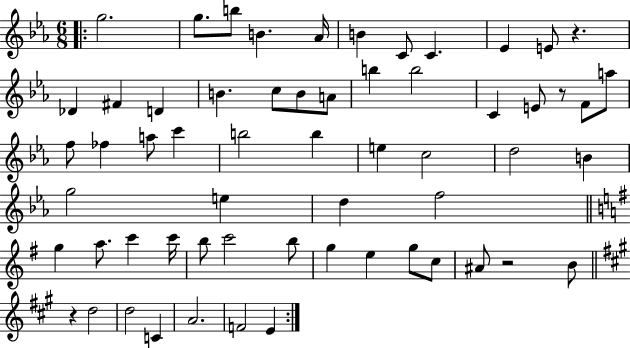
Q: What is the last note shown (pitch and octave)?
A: E4